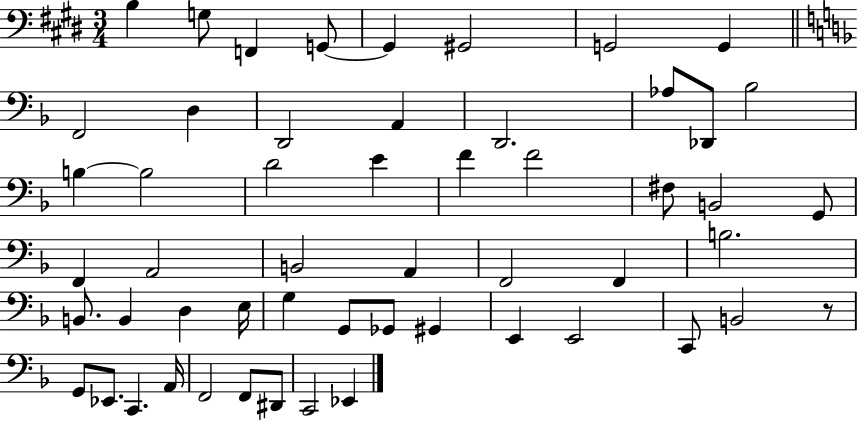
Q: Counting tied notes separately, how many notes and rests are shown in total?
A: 54